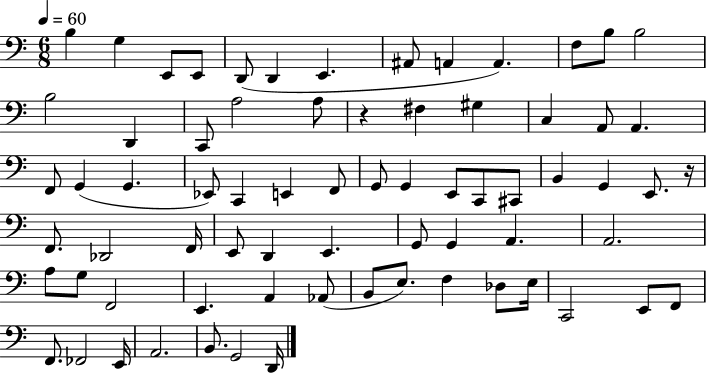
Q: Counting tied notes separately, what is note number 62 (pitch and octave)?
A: F2